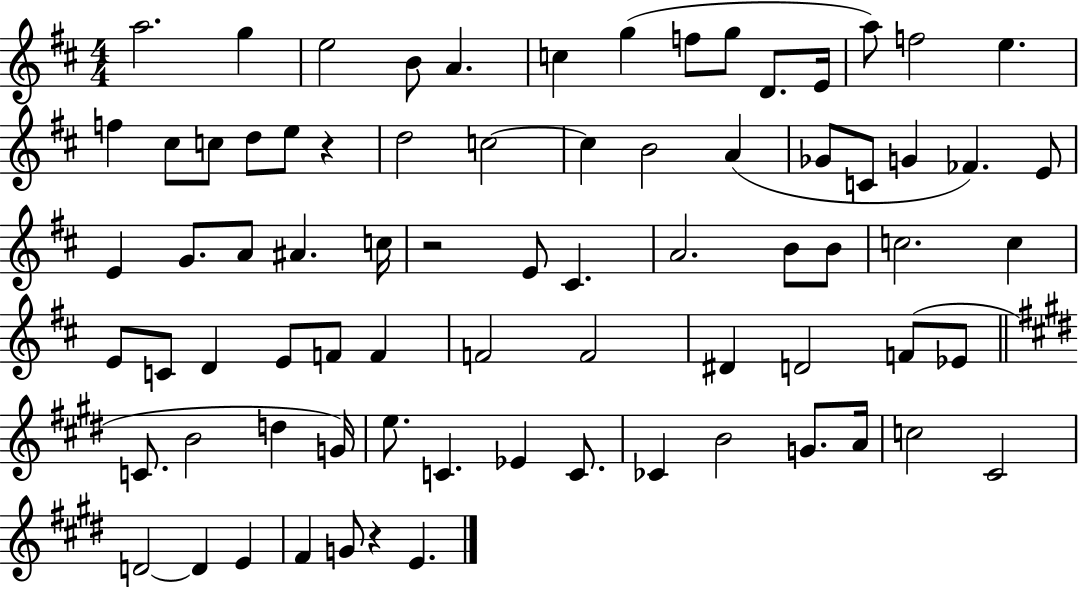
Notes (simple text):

A5/h. G5/q E5/h B4/e A4/q. C5/q G5/q F5/e G5/e D4/e. E4/s A5/e F5/h E5/q. F5/q C#5/e C5/e D5/e E5/e R/q D5/h C5/h C5/q B4/h A4/q Gb4/e C4/e G4/q Fb4/q. E4/e E4/q G4/e. A4/e A#4/q. C5/s R/h E4/e C#4/q. A4/h. B4/e B4/e C5/h. C5/q E4/e C4/e D4/q E4/e F4/e F4/q F4/h F4/h D#4/q D4/h F4/e Eb4/e C4/e. B4/h D5/q G4/s E5/e. C4/q. Eb4/q C4/e. Cb4/q B4/h G4/e. A4/s C5/h C#4/h D4/h D4/q E4/q F#4/q G4/e R/q E4/q.